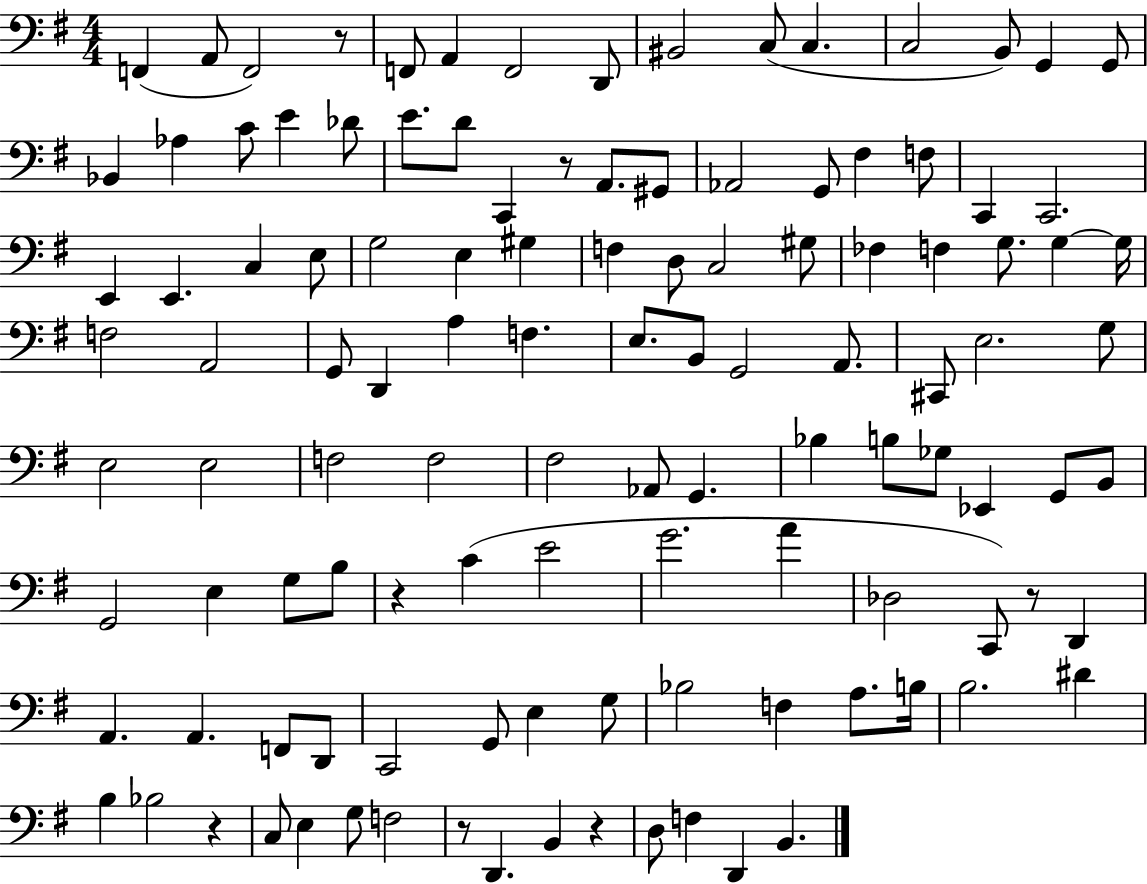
{
  \clef bass
  \numericTimeSignature
  \time 4/4
  \key g \major
  f,4( a,8 f,2) r8 | f,8 a,4 f,2 d,8 | bis,2 c8( c4. | c2 b,8) g,4 g,8 | \break bes,4 aes4 c'8 e'4 des'8 | e'8. d'8 c,4 r8 a,8. gis,8 | aes,2 g,8 fis4 f8 | c,4 c,2. | \break e,4 e,4. c4 e8 | g2 e4 gis4 | f4 d8 c2 gis8 | fes4 f4 g8. g4~ g16 | \break f2 a,2 | g,8 d,4 a4 f4. | e8. b,8 g,2 a,8. | cis,8 e2. g8 | \break e2 e2 | f2 f2 | fis2 aes,8 g,4. | bes4 b8 ges8 ees,4 g,8 b,8 | \break g,2 e4 g8 b8 | r4 c'4( e'2 | g'2. a'4 | des2 c,8) r8 d,4 | \break a,4. a,4. f,8 d,8 | c,2 g,8 e4 g8 | bes2 f4 a8. b16 | b2. dis'4 | \break b4 bes2 r4 | c8 e4 g8 f2 | r8 d,4. b,4 r4 | d8 f4 d,4 b,4. | \break \bar "|."
}